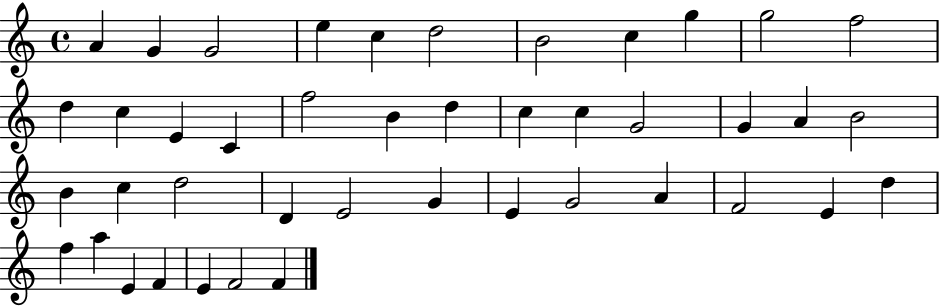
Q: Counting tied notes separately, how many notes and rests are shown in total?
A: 43